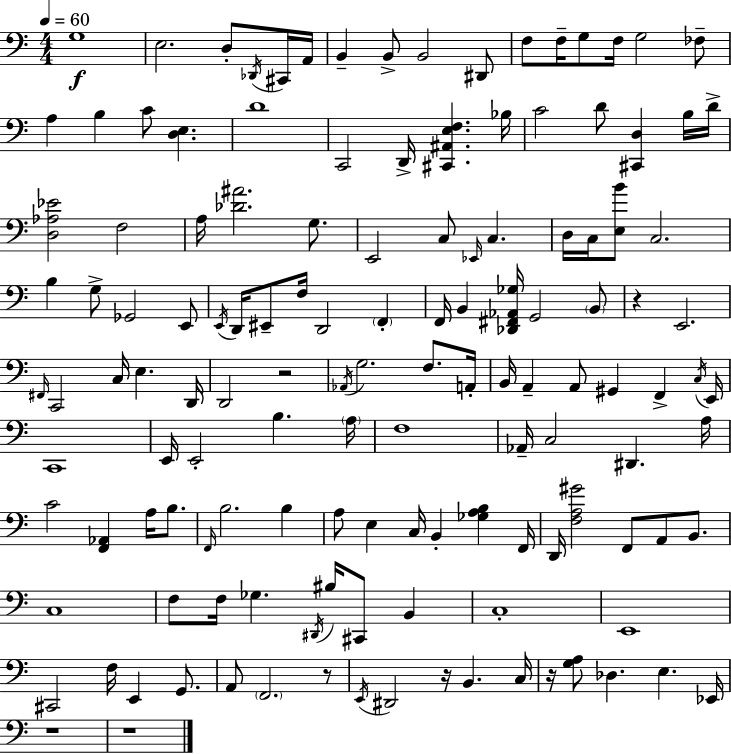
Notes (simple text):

G3/w E3/h. D3/e {Db2/s} C#2/s A2/s B2/q B2/e B2/h D#2/e F3/e F3/s G3/e F3/s G3/h Fb3/e A3/q B3/q C4/e [D3,E3]/q. D4/w C2/h D2/s [C#2,A#2,E3,F3]/q. Bb3/s C4/h D4/e [C#2,D3]/q B3/s D4/s [D3,Ab3,Eb4]/h F3/h A3/s [Db4,A#4]/h. G3/e. E2/h C3/e {Eb2/s} C3/q. D3/s C3/s [E3,B4]/e C3/h. B3/q G3/e Gb2/h E2/e {E2/s} D2/s E#2/e F3/s D2/h F2/q F2/s B2/q [Db2,F#2,Ab2,Gb3]/s G2/h B2/e R/q E2/h. {F#2/s} C2/h C3/s E3/q. D2/s D2/h R/h {Ab2/s} G3/h. F3/e. A2/s B2/s A2/q A2/e G#2/q F2/q {C3/s} E2/s C2/w E2/s E2/h B3/q. A3/s F3/w Ab2/s C3/h D#2/q. A3/s C4/h [F2,Ab2]/q A3/s B3/e. {F2/s} B3/h. B3/q A3/e E3/q C3/s B2/q [Gb3,A3,B3]/q F2/s D2/s [F3,A3,G#4]/h F2/e A2/e B2/e. C3/w F3/e F3/s Gb3/q. {D#2/s} B#3/s C#2/e B2/q C3/w E2/w C#2/h F3/s E2/q G2/e. A2/e F2/h. R/e {E2/s} D#2/h R/s B2/q. C3/s R/s [G3,A3]/e Db3/q. E3/q. Eb2/s R/w R/w